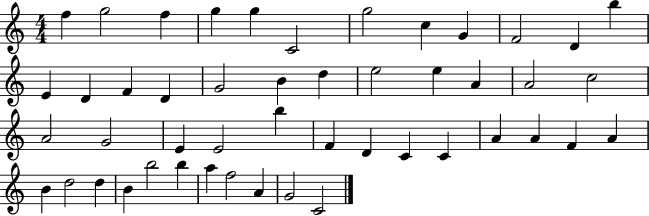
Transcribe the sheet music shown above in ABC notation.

X:1
T:
M:4/4
L:1/8
K:C
f2 g4 f2 | g2 g2 C4 | g4 c2 G2 | F4 D2 b2 |
E2 D2 F2 D2 | G4 B2 d2 | e4 e2 A2 | A4 c4 |
A4 G4 | E2 E4 b2 | F2 D2 C2 C2 | A2 A2 F2 A2 |
B2 d4 d2 | B2 b4 b2 | a2 f4 A2 | G4 C4 |]